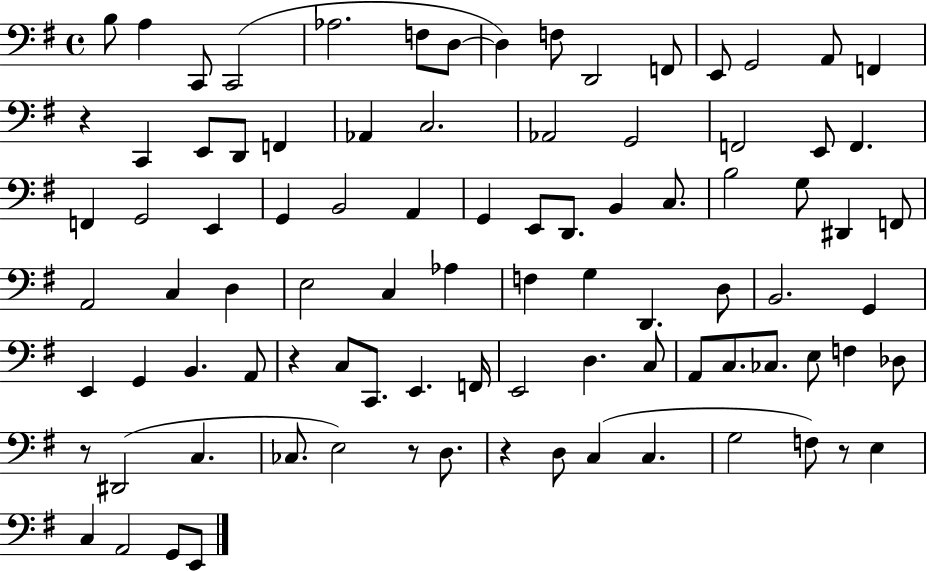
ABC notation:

X:1
T:
M:C
L:1/8
K:G clef=bass
B, A,2 C,, (C,,4 | _A,6 =F, D,- | D,2) =F, D,,4 =F,, | E,, G,,4 A,, =F,,2 |
z2 C,,2 E,, D,, =F,,2 | _A,,2 C,6 | _A,,4 G,,4 | =F,,4 E,, =F,,3 |
=F,,2 G,,4 E,,2 | G,,2 B,,4 A,,2 | G,,2 E,, D,,3/2 B,,2 C,3/2 | B,4 G, ^D,,2 =F,, |
A,,4 C,2 D,2 | E,4 C,2 _A,2 | =F,2 G,2 D,,3 D, | B,,6 G,,2 |
E,,2 G,,2 B,,3 A,, | z2 C, C,,3/2 E,,3 =F,,/2 | E,,4 D,3 C, | A,, C,3/2 _C,3/2 E, =F,2 _D, |
z (^D,,4 C,3 | _C,3/2 E,4) z D,3/2 | z2 D, (C,2 C,3 | G,4 =F,) z E,2 |
C,2 A,,4 G,, E,, |]